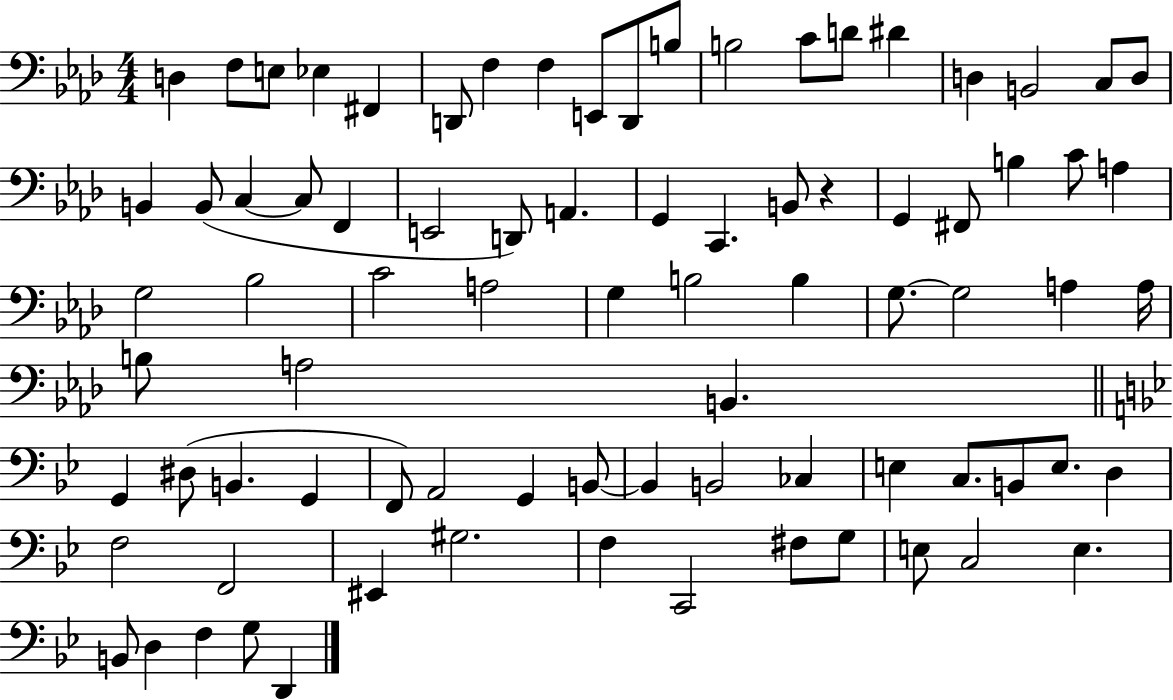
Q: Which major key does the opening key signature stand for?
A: Ab major